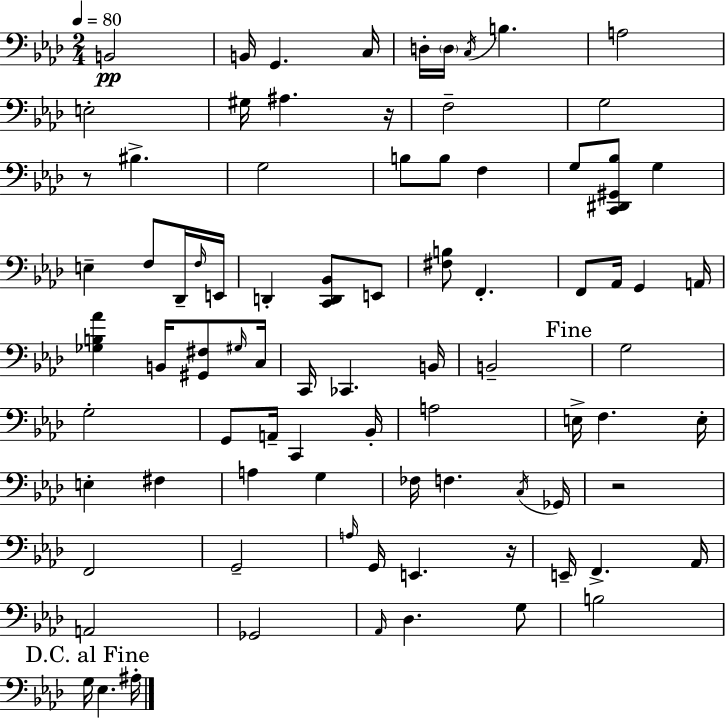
{
  \clef bass
  \numericTimeSignature
  \time 2/4
  \key aes \major
  \tempo 4 = 80
  b,2\pp | b,16 g,4. c16 | d16-. \parenthesize d16 \acciaccatura { c16 } b4. | a2 | \break e2-. | gis16 ais4. r16 | f2-- | g2 | \break r8 bis4.-> | g2 | b8 b8 f4 | g8 <c, dis, gis, bes>8 g4 | \break e4-- f8 des,16-- \grace { f16 } e,16 | d,4-. <c, d, bes,>8 e,8 | <fis b>8 f,4.-. | f,8 aes,16 g,4 a,16 | \break <ges b aes'>4 b,16 <gis, fis>8 \grace { gis16 } c16 | c,16 ces,4. b,16 | b,2-- | \once \override Score.RehearsalMark.break-visibility = #begin-of-line-invisible \once \override Score.RehearsalMark.self-alignment-X = #RIGHT \mark "Fine" g2 | \break g2-. | g,8 a,16-- c,4 bes,16-. | a2 | e16-> f4. e16-. | \break e4-. fis4 | a4 g4 | fes16 f4. \acciaccatura { c16 } ges,16 | r2 | \break f,2 | g,2-- | \grace { a16 } g,16 e,4. r16 | e,16-- f,4.-> aes,16 | \break a,2 | ges,2 | \grace { aes,16 } des4. g8 | b2 | \break g16 ees4. ais16-. | \once \override Score.RehearsalMark.break-visibility = #begin-of-line-invisible \once \override Score.RehearsalMark.self-alignment-X = #RIGHT \mark "D.C. al Fine" \bar "|."
}